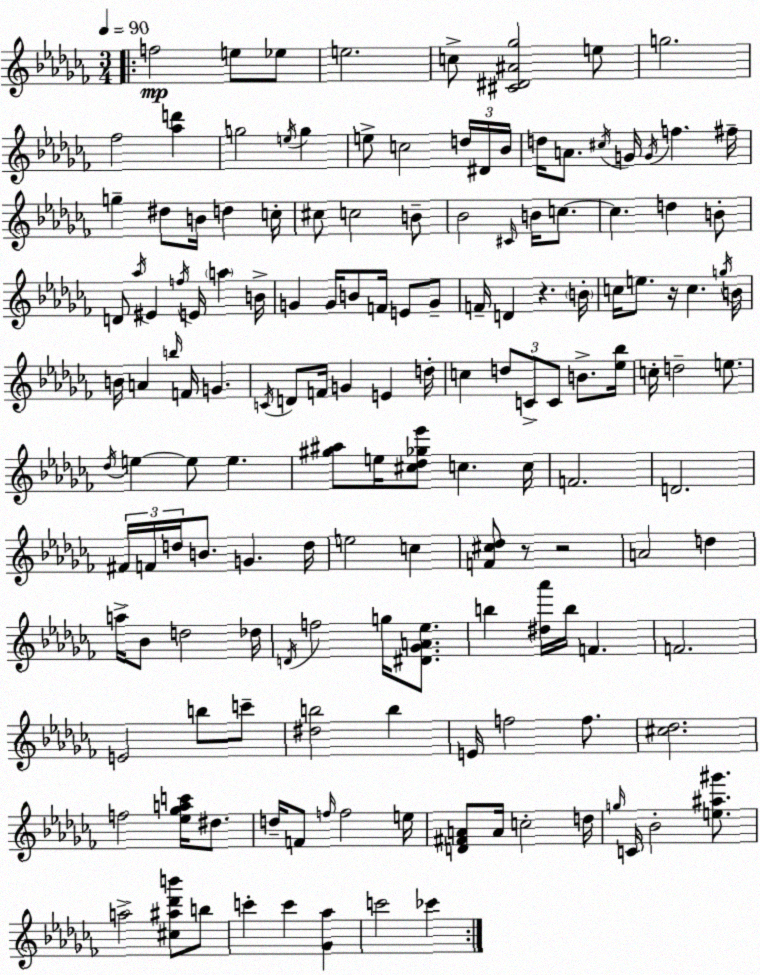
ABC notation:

X:1
T:
M:3/4
L:1/8
Q:1/4=90
K:Abm
|: !mp!=f4 =e _e | =e6 | !accent!=c [^C^D^Ag]4 =e | =g6 |
f4 [a=d']2 | =g4 {/=e/2} =g2 | !accent!=e =c4 (3=d/2 ^D/2 B/2 | =d/2 =A3/2 {/^c/2} =G/2 {/=G/2} =f3 !tenuto!^f/2 |
!tenuto!=g2 ^d =B/2 =d2 .=c/2 | ^c =c4 !tenuto!=B | B4 {^C/2} =B/2 =c3/2- | =c3 =d2 .=B |
=D {/a/2} ^E2 {/=f/2} =E/2 =a2 !accent!=B/2 | =G2 =G/2 =B =F/2 =E !tenuto!=G | !tenuto!=F/2 =D2 z3 .=B/2 | =c/2 =e3/2 z/2 =c3 {/=g/2} =B/2 |
=B/2 =A2 {=b/2} =F/2 =G3 | {/=C/2} =D =F/2 =G2 =E2 .=d/2 | =c2 (3=d !accent!=C =C !accent!=B3/2 [e_b]/2 | .=c/2 !tenuto!=d4 =e3/2 |
{/d/2} =e2- =e =e3 | [^g^a] =e/2 [^cd_g_e'] =c3 =c/2 | =F6 | =D6 |
(3^F/2 =F/2 =d/2 =B3/2 =G3 =d/2 | =e4 =c2 | [=F^cd] z z4 | =A4 =d2 |
!accent!=a/2 B =d4 _d/2 | {/=D/2} =f4 =g/2 [^D_G=Ae]3/2 | =b2 [^da']/2 =b/2 =F3 | =F6 |
=E4 =b !tenuto!=c' | [^d=b]4 =b2 | =E/2 =f4 =f3/2 | [^cd]6 |
=f4 [eg=a=c']/2 ^d3/2 | !tenuto!=d/2 =F {=f/2} =f4 =e/2 | [=D^F=A] =A/2 .=c4 =d/2 | {=g/2} =C/2 .B4 [=e^a^g']3/2 |
!accent!=a4 [^c^ad'=b'] =b | .=c'2 =c'2 [Ga]2 | =c'4 _c'2 :|